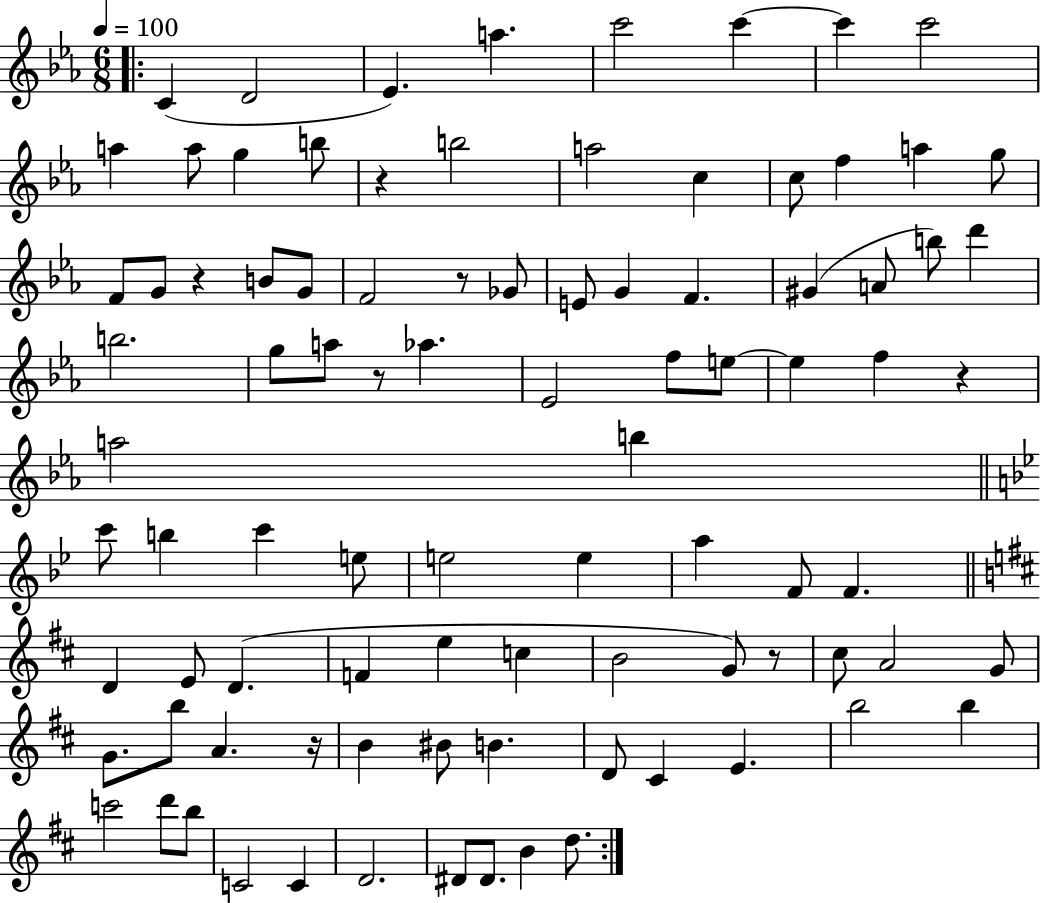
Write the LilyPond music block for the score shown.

{
  \clef treble
  \numericTimeSignature
  \time 6/8
  \key ees \major
  \tempo 4 = 100
  \repeat volta 2 { \bar ".|:" c'4( d'2 | ees'4.) a''4. | c'''2 c'''4~ | c'''4 c'''2 | \break a''4 a''8 g''4 b''8 | r4 b''2 | a''2 c''4 | c''8 f''4 a''4 g''8 | \break f'8 g'8 r4 b'8 g'8 | f'2 r8 ges'8 | e'8 g'4 f'4. | gis'4( a'8 b''8) d'''4 | \break b''2. | g''8 a''8 r8 aes''4. | ees'2 f''8 e''8~ | e''4 f''4 r4 | \break a''2 b''4 | \bar "||" \break \key g \minor c'''8 b''4 c'''4 e''8 | e''2 e''4 | a''4 f'8 f'4. | \bar "||" \break \key d \major d'4 e'8 d'4.( | f'4 e''4 c''4 | b'2 g'8) r8 | cis''8 a'2 g'8 | \break g'8. b''8 a'4. r16 | b'4 bis'8 b'4. | d'8 cis'4 e'4. | b''2 b''4 | \break c'''2 d'''8 b''8 | c'2 c'4 | d'2. | dis'8 dis'8. b'4 d''8. | \break }
}